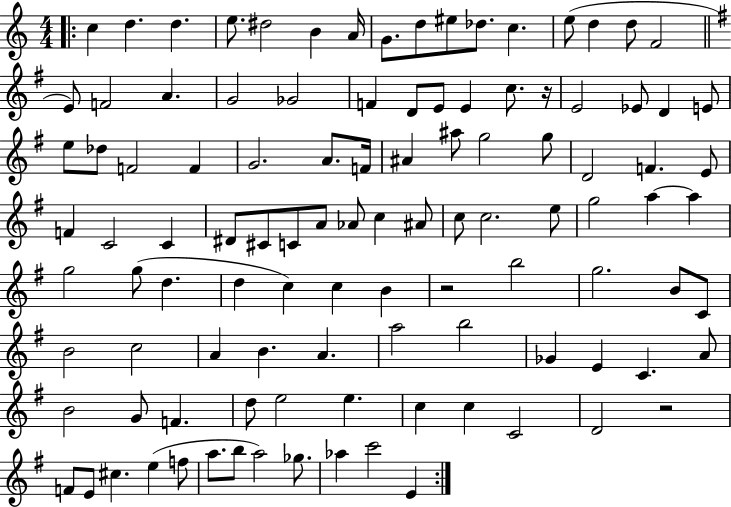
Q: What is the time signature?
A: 4/4